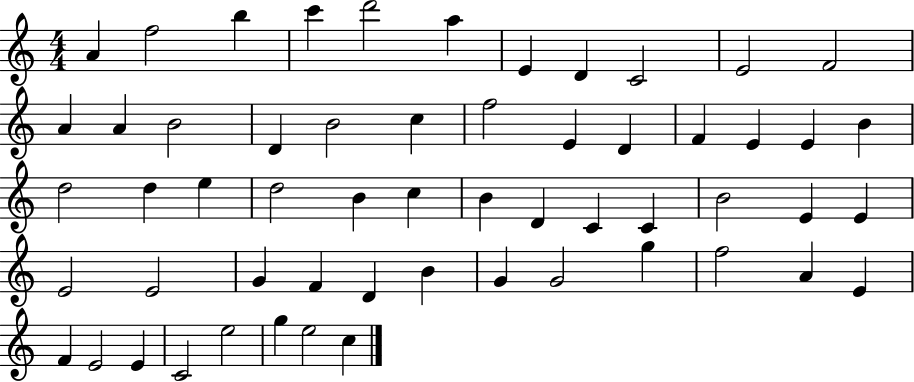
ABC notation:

X:1
T:
M:4/4
L:1/8
K:C
A2 f4 b2 | c'2 d'4 a2 | E2 D2 C4 | E4 F4 |
A2 A2 B4 | D2 B4 c2 | f4 E2 D2 | F2 E2 E2 B2 |
d4 d2 e2 | d4 B2 c2 | B2 D2 C2 C2 | B4 E2 E2 |
E4 E4 | G2 F2 D2 B2 | G2 G4 g2 | f4 A2 E2 |
F2 E4 E2 | C4 e4 | g2 e4 c2 |]